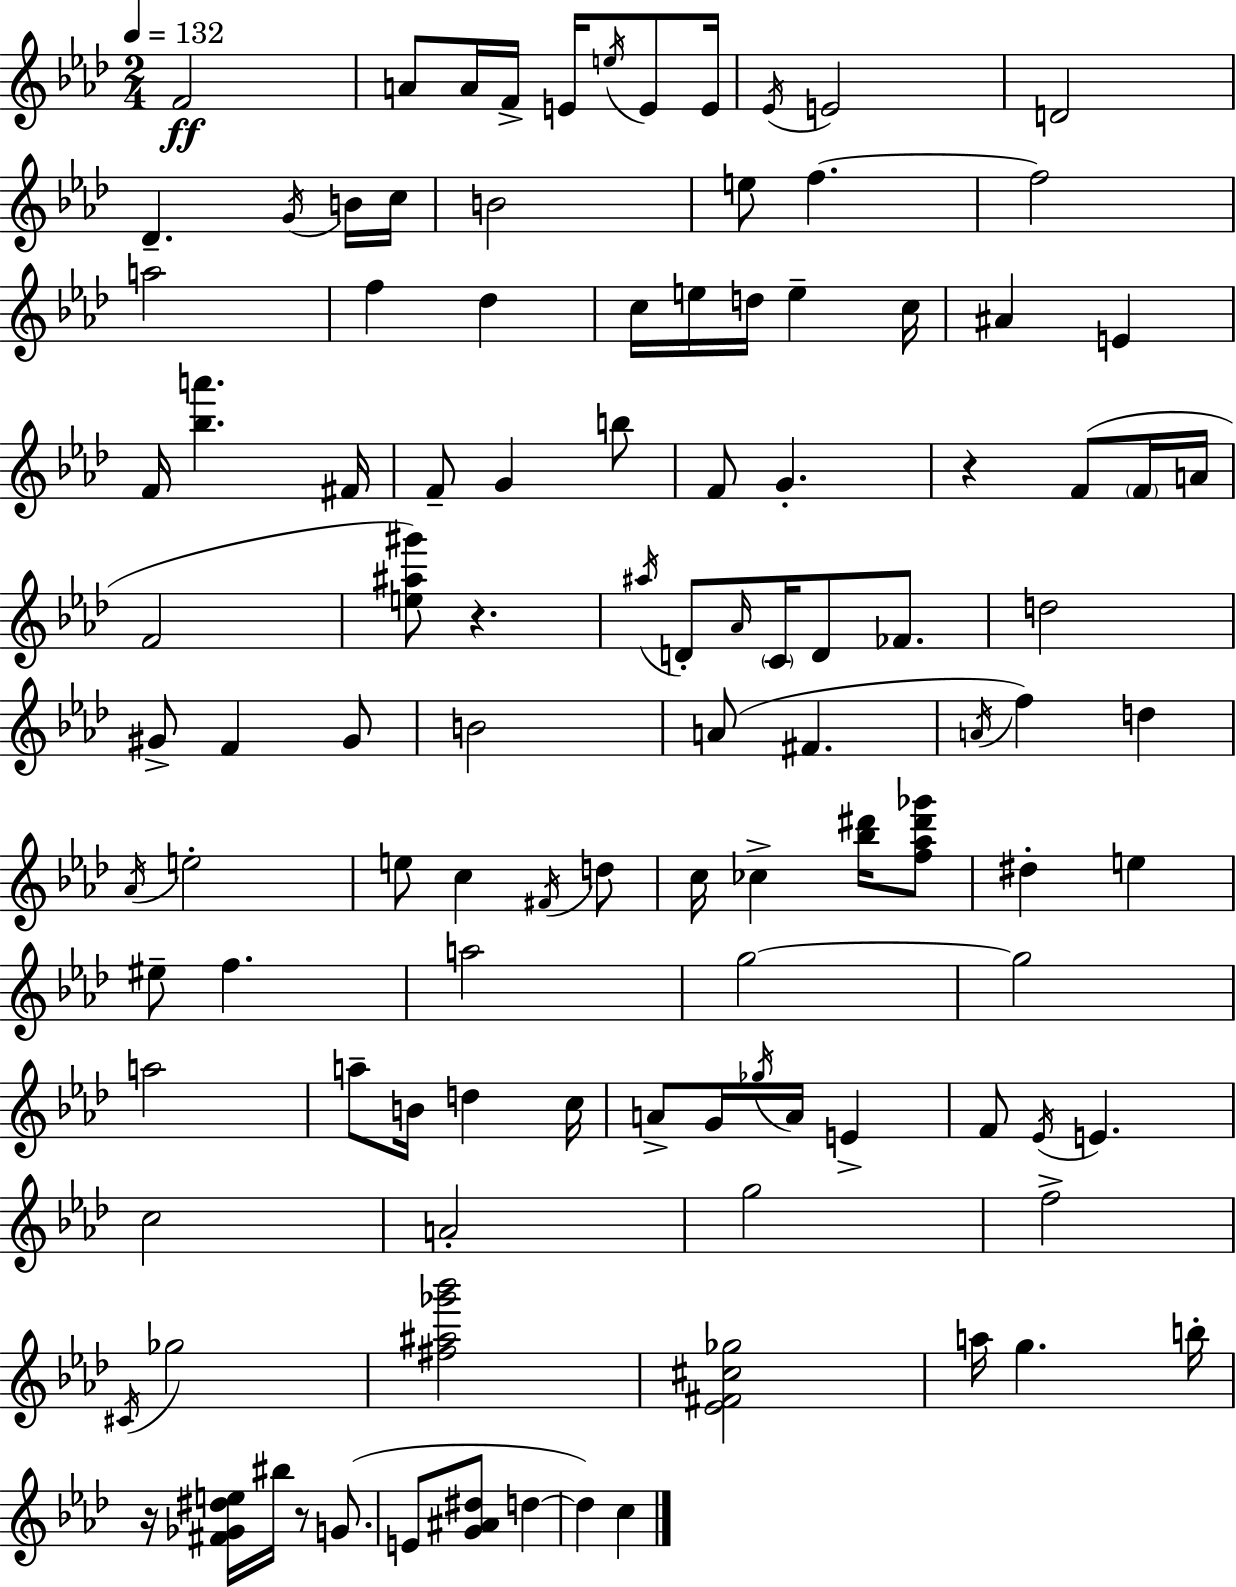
F4/h A4/e A4/s F4/s E4/s {E5/s} E4/e E4/s {Eb4/s} E4/h D4/h Db4/q. {G4/s} B4/s C5/s B4/h E5/e F5/q. F5/h A5/h F5/q Db5/q C5/s E5/s D5/s E5/q C5/s A#4/q E4/q F4/s [Bb5,A6]/q. F#4/s F4/e G4/q B5/e F4/e G4/q. R/q F4/e F4/s A4/s F4/h [E5,A#5,G#6]/e R/q. {A#5/s} D4/e {Ab4/s} C4/s D4/e Fb4/e. D5/h G#4/e F4/q G#4/e B4/h A4/e F#4/q. {A4/s} F5/q D5/q {Ab4/s} E5/h E5/e C5/q {F#4/s} D5/e C5/s Cb5/q [Bb5,D#6]/s [F5,Ab5,D#6,Gb6]/e D#5/q E5/q E#5/e F5/q. A5/h G5/h G5/h A5/h A5/e B4/s D5/q C5/s A4/e G4/s {Gb5/s} A4/s E4/q F4/e {Eb4/s} E4/q. C5/h A4/h G5/h F5/h {C#4/s} Gb5/h [F#5,A#5,Gb6,Bb6]/h [Eb4,F#4,C#5,Gb5]/h A5/s G5/q. B5/s R/s [F#4,Gb4,D#5,E5]/s B#5/s R/e G4/e. E4/e [G4,A#4,D#5]/e D5/q D5/q C5/q